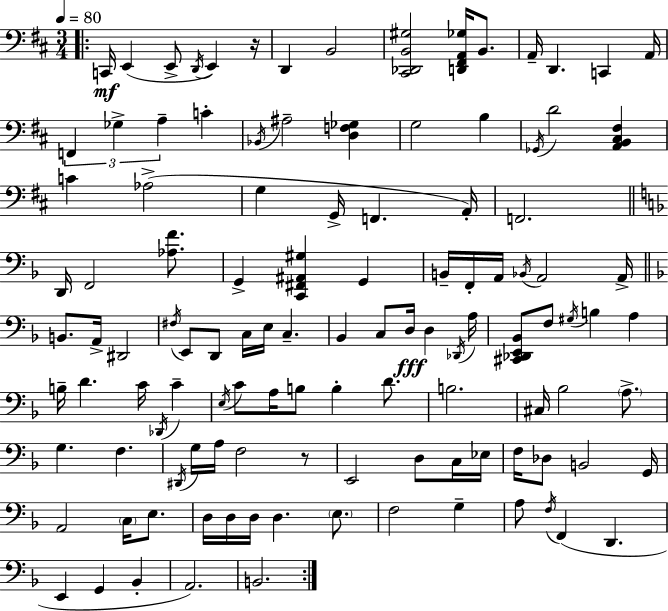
C2/s E2/q E2/e {D2/s} E2/q R/s D2/q B2/h [C#2,Db2,B2,G#3]/h [D2,F#2,A2,Gb3]/s B2/e. A2/s D2/q. C2/q A2/s 3(F2/q Gb3/q A3/q) C4/q {Bb2/s} A#3/h [D3,F3,Gb3]/q G3/h B3/q {Gb2/s} D4/h [A2,B2,C#3,F#3]/q C4/q Ab3/h G3/q G2/s F2/q. A2/s F2/h. D2/s F2/h [Ab3,F4]/e. G2/q [C2,F#2,A#2,G#3]/q G2/q B2/s F2/s A2/s {Bb2/s} A2/h A2/s B2/e. A2/s D#2/h {F#3/s} E2/e D2/e C3/s E3/s C3/q. Bb2/q C3/e D3/s D3/q {Db2/s} A3/s [C#2,Db2,E2,Bb2]/e F3/e {G#3/s} B3/q A3/q B3/s D4/q. C4/s {Db2/s} C4/q {E3/s} C4/e A3/s B3/e B3/q D4/e. B3/h. C#3/s Bb3/h A3/e. G3/q. F3/q. {D#2/s} G3/s A3/s F3/h R/e E2/h D3/e C3/s Eb3/s F3/s Db3/e B2/h G2/s A2/h C3/s E3/e. D3/s D3/s D3/s D3/q. E3/e. F3/h G3/q A3/e {F3/s} F2/q D2/q. E2/q G2/q Bb2/q A2/h. B2/h.